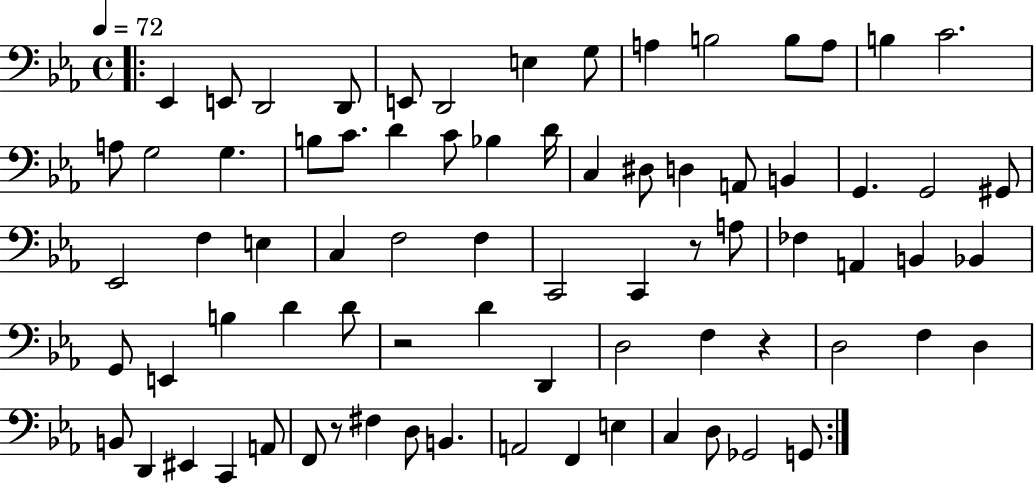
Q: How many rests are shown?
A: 4